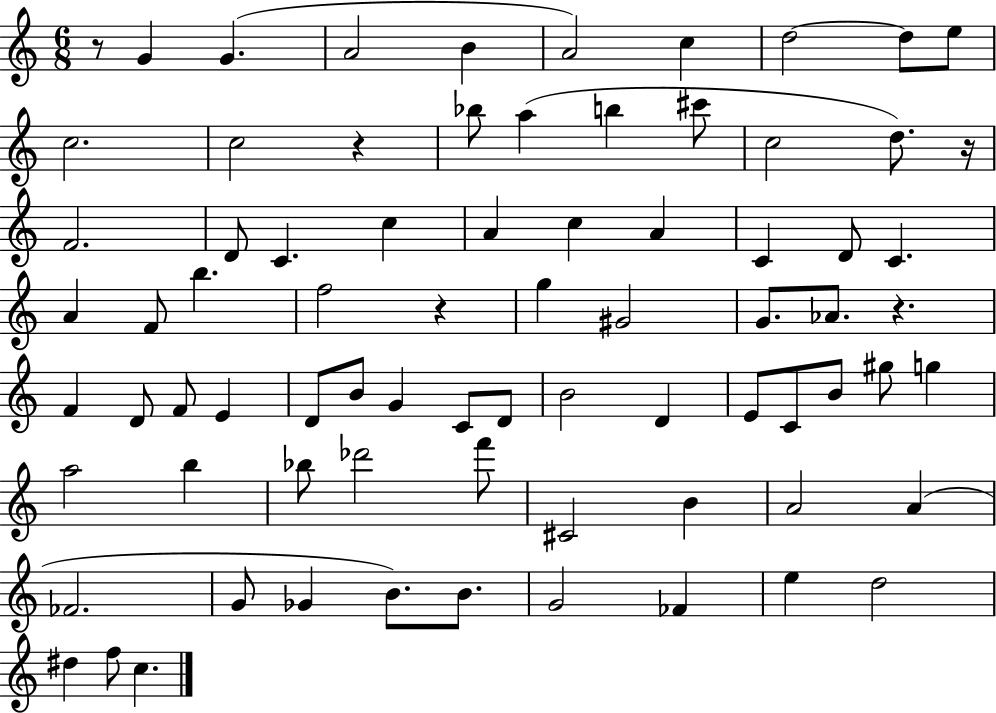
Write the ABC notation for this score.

X:1
T:
M:6/8
L:1/8
K:C
z G2 (G3 | A4 B2 | A4) c2 | d4- d e |
c6 | c4 z2 | _b (a2 =b2 ^c' | c4 d3/2) z/2 |
F6 | D C3 c2 | A2 c2 A2 | C2 D C3 |
A2 F b3 | f4 z2 | g2 ^G4 | G3/2 _A3/2 z3 |
F2 D F E2 | D B G2 C D | B4 D2 | E C B ^g =g2 |
a4 b2 | _b _d'4 f' | ^C4 B2 | A4 (A2 |
_F6 | G _G2 B3/2) B3/2 | G4 _F2 | e2 d4 |
^d2 f c3 |]